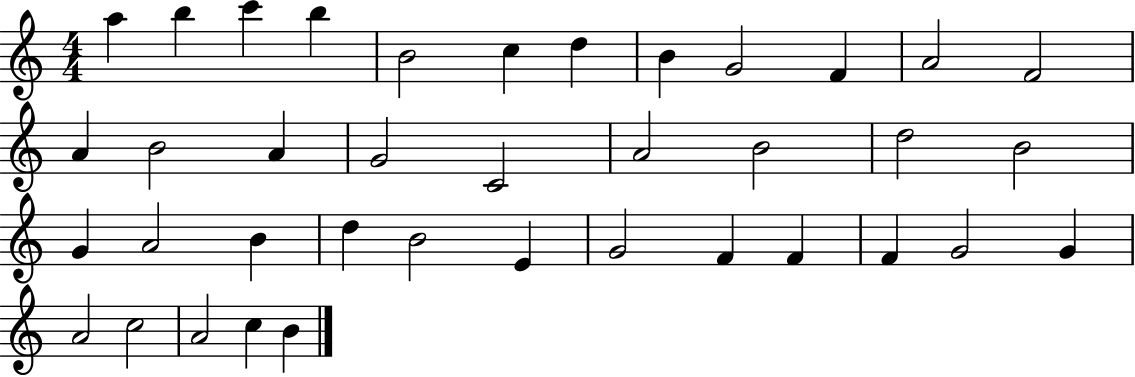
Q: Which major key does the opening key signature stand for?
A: C major